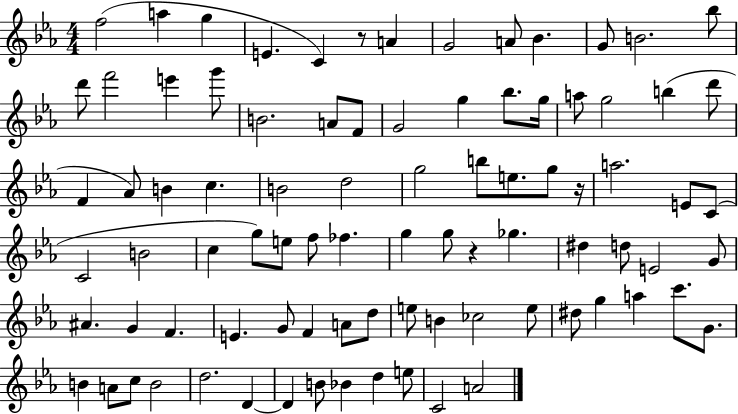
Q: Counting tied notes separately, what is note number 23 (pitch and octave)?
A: G5